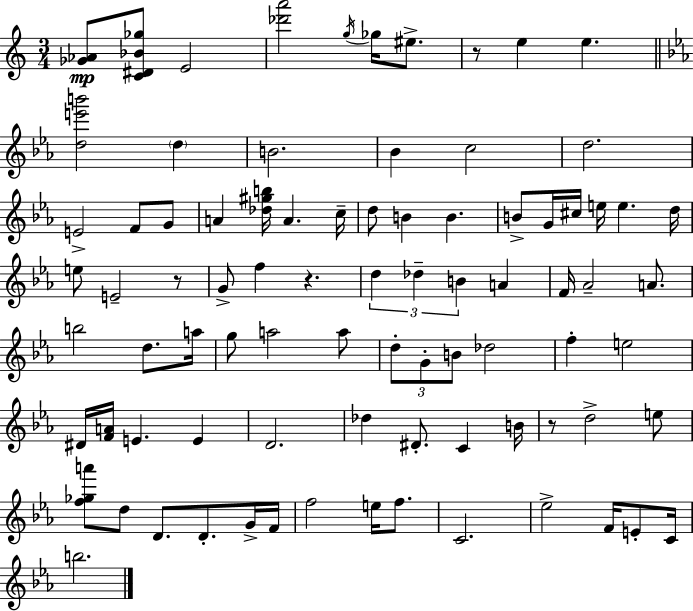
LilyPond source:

{
  \clef treble
  \numericTimeSignature
  \time 3/4
  \key c \major
  <ges' aes'>8\mp <c' dis' bes' ges''>8 e'2 | <des''' a'''>2 \acciaccatura { g''16 } ges''16 eis''8.-> | r8 e''4 e''4. | \bar "||" \break \key c \minor <d'' e''' b'''>2 \parenthesize d''4 | b'2. | bes'4 c''2 | d''2. | \break e'2-> f'8 g'8 | a'4 <des'' gis'' b''>16 a'4. c''16-- | d''8 b'4 b'4. | b'8-> g'16 cis''16 e''16 e''4. d''16 | \break e''8 e'2-- r8 | g'8-> f''4 r4. | \tuplet 3/2 { d''4 des''4-- b'4 } a'4 | f'16 aes'2-- a'8. | \break b''2 d''8. a''16 | g''8 a''2 a''8 | \tuplet 3/2 { d''8-. g'8-. b'8 } des''2 | f''4-. e''2 | \break dis'16 <f' a'>16 e'4. e'4 | d'2. | des''4 dis'8.-. c'4 b'16 | r8 d''2-> e''8 | \break <f'' ges'' a'''>8 d''8 d'8. d'8.-. g'16-> f'16 | f''2 e''16 f''8. | c'2. | ees''2-> f'16 e'8-. c'16 | \break b''2. | \bar "|."
}